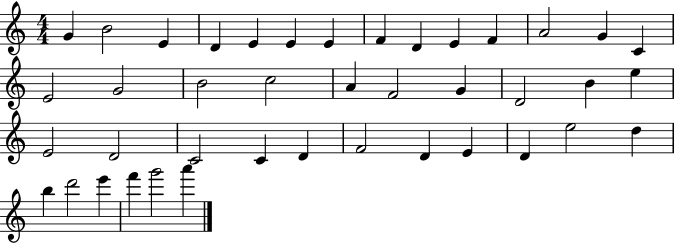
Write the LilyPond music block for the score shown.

{
  \clef treble
  \numericTimeSignature
  \time 4/4
  \key c \major
  g'4 b'2 e'4 | d'4 e'4 e'4 e'4 | f'4 d'4 e'4 f'4 | a'2 g'4 c'4 | \break e'2 g'2 | b'2 c''2 | a'4 f'2 g'4 | d'2 b'4 e''4 | \break e'2 d'2 | c'2 c'4 d'4 | f'2 d'4 e'4 | d'4 e''2 d''4 | \break b''4 d'''2 e'''4 | f'''4 g'''2 a'''4 | \bar "|."
}